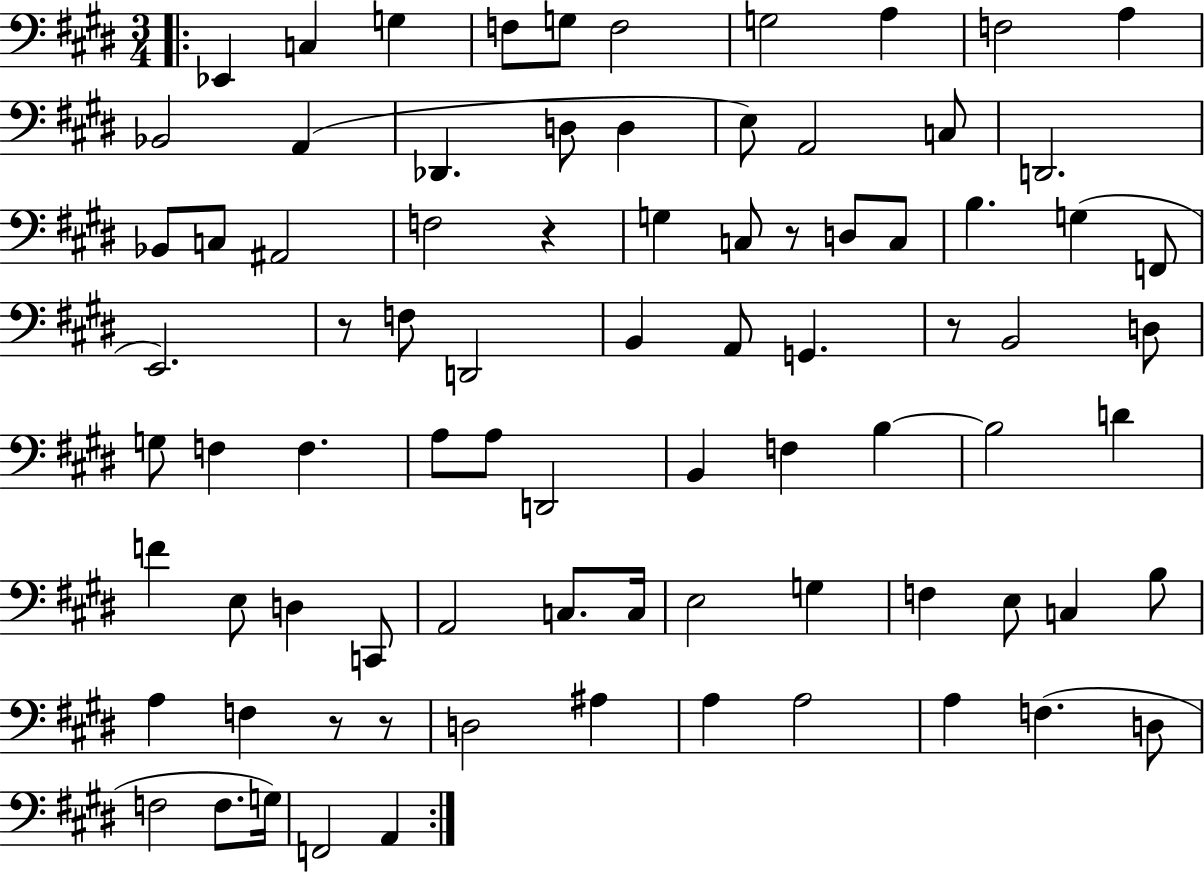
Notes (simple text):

Eb2/q C3/q G3/q F3/e G3/e F3/h G3/h A3/q F3/h A3/q Bb2/h A2/q Db2/q. D3/e D3/q E3/e A2/h C3/e D2/h. Bb2/e C3/e A#2/h F3/h R/q G3/q C3/e R/e D3/e C3/e B3/q. G3/q F2/e E2/h. R/e F3/e D2/h B2/q A2/e G2/q. R/e B2/h D3/e G3/e F3/q F3/q. A3/e A3/e D2/h B2/q F3/q B3/q B3/h D4/q F4/q E3/e D3/q C2/e A2/h C3/e. C3/s E3/h G3/q F3/q E3/e C3/q B3/e A3/q F3/q R/e R/e D3/h A#3/q A3/q A3/h A3/q F3/q. D3/e F3/h F3/e. G3/s F2/h A2/q